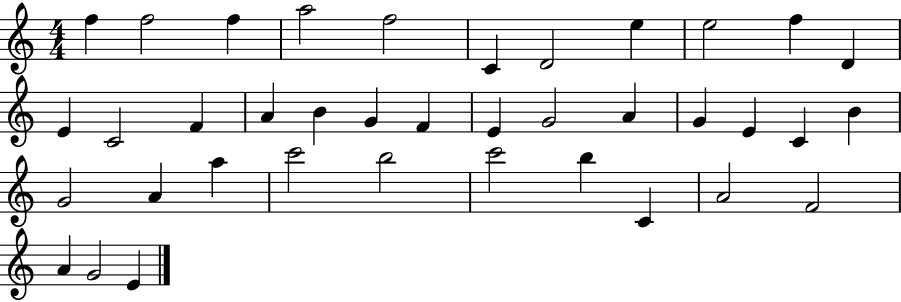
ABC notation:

X:1
T:
M:4/4
L:1/8
K:C
f2 f4 f2 | a4 f4 | C2 D4 e2 | e4 f2 D2 |
E2 C4 F2 | A2 B2 G2 F2 | E2 G4 A2 | G2 E2 C2 B2 |
G4 A2 a2 | c'4 b4 | c'4 b2 C2 | A4 F4 |
A2 G4 E2 |]